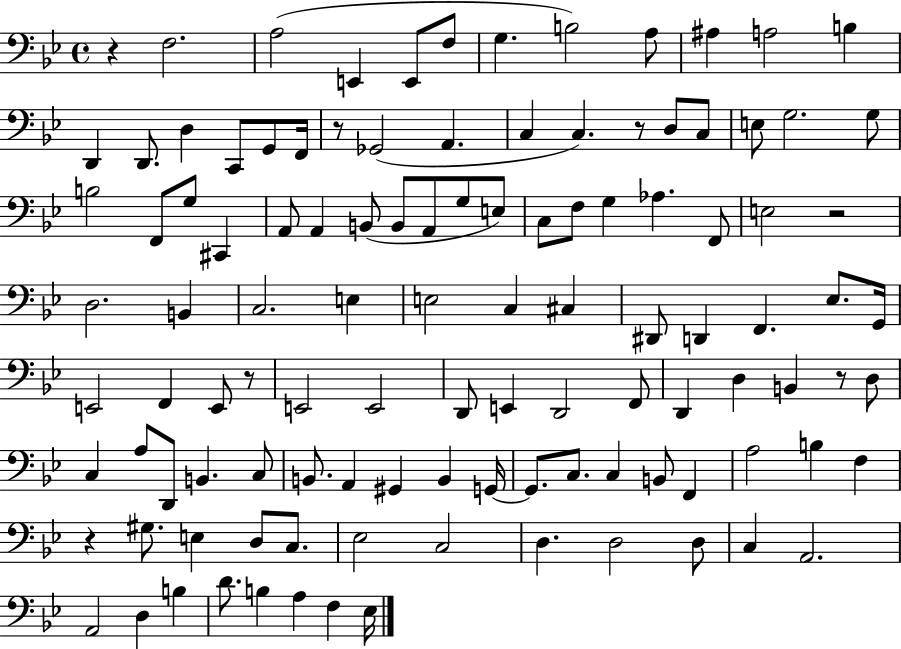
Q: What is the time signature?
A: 4/4